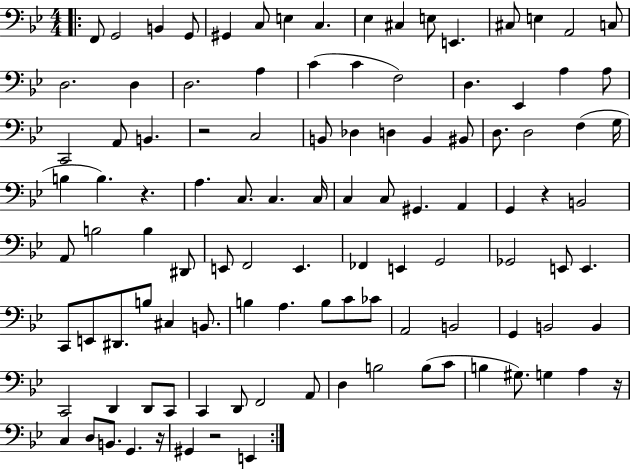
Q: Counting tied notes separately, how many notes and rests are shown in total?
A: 109